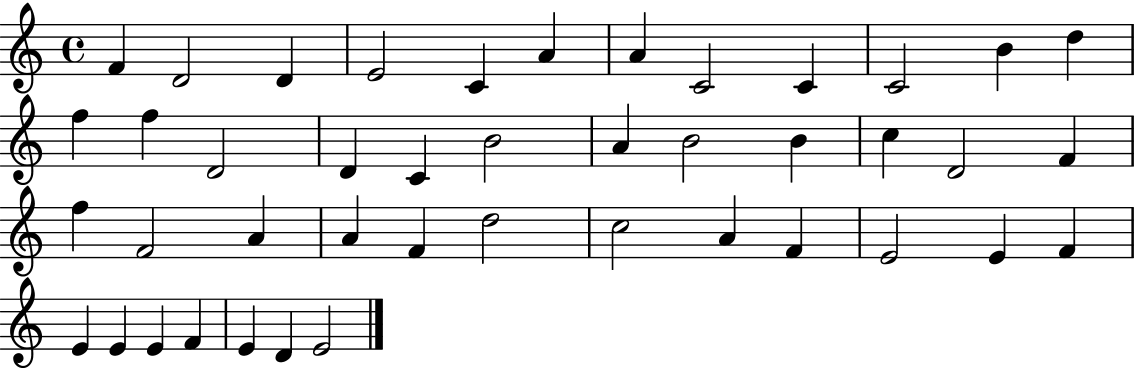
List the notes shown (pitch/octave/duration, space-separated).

F4/q D4/h D4/q E4/h C4/q A4/q A4/q C4/h C4/q C4/h B4/q D5/q F5/q F5/q D4/h D4/q C4/q B4/h A4/q B4/h B4/q C5/q D4/h F4/q F5/q F4/h A4/q A4/q F4/q D5/h C5/h A4/q F4/q E4/h E4/q F4/q E4/q E4/q E4/q F4/q E4/q D4/q E4/h